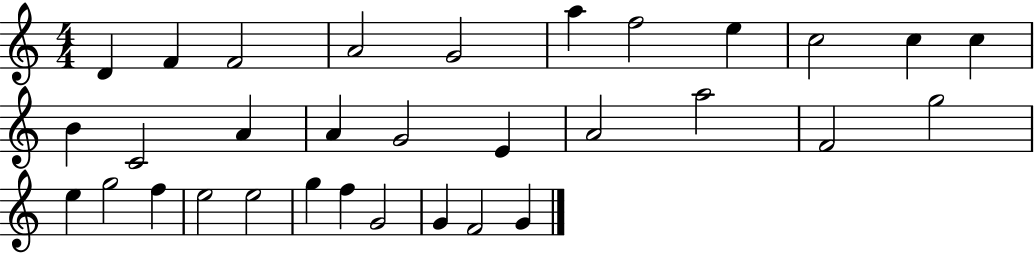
{
  \clef treble
  \numericTimeSignature
  \time 4/4
  \key c \major
  d'4 f'4 f'2 | a'2 g'2 | a''4 f''2 e''4 | c''2 c''4 c''4 | \break b'4 c'2 a'4 | a'4 g'2 e'4 | a'2 a''2 | f'2 g''2 | \break e''4 g''2 f''4 | e''2 e''2 | g''4 f''4 g'2 | g'4 f'2 g'4 | \break \bar "|."
}